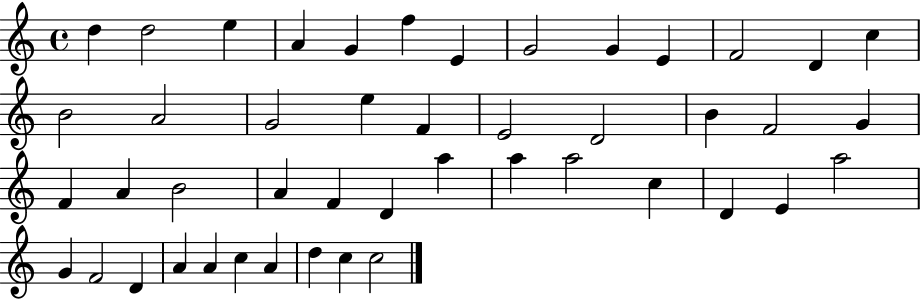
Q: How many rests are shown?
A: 0